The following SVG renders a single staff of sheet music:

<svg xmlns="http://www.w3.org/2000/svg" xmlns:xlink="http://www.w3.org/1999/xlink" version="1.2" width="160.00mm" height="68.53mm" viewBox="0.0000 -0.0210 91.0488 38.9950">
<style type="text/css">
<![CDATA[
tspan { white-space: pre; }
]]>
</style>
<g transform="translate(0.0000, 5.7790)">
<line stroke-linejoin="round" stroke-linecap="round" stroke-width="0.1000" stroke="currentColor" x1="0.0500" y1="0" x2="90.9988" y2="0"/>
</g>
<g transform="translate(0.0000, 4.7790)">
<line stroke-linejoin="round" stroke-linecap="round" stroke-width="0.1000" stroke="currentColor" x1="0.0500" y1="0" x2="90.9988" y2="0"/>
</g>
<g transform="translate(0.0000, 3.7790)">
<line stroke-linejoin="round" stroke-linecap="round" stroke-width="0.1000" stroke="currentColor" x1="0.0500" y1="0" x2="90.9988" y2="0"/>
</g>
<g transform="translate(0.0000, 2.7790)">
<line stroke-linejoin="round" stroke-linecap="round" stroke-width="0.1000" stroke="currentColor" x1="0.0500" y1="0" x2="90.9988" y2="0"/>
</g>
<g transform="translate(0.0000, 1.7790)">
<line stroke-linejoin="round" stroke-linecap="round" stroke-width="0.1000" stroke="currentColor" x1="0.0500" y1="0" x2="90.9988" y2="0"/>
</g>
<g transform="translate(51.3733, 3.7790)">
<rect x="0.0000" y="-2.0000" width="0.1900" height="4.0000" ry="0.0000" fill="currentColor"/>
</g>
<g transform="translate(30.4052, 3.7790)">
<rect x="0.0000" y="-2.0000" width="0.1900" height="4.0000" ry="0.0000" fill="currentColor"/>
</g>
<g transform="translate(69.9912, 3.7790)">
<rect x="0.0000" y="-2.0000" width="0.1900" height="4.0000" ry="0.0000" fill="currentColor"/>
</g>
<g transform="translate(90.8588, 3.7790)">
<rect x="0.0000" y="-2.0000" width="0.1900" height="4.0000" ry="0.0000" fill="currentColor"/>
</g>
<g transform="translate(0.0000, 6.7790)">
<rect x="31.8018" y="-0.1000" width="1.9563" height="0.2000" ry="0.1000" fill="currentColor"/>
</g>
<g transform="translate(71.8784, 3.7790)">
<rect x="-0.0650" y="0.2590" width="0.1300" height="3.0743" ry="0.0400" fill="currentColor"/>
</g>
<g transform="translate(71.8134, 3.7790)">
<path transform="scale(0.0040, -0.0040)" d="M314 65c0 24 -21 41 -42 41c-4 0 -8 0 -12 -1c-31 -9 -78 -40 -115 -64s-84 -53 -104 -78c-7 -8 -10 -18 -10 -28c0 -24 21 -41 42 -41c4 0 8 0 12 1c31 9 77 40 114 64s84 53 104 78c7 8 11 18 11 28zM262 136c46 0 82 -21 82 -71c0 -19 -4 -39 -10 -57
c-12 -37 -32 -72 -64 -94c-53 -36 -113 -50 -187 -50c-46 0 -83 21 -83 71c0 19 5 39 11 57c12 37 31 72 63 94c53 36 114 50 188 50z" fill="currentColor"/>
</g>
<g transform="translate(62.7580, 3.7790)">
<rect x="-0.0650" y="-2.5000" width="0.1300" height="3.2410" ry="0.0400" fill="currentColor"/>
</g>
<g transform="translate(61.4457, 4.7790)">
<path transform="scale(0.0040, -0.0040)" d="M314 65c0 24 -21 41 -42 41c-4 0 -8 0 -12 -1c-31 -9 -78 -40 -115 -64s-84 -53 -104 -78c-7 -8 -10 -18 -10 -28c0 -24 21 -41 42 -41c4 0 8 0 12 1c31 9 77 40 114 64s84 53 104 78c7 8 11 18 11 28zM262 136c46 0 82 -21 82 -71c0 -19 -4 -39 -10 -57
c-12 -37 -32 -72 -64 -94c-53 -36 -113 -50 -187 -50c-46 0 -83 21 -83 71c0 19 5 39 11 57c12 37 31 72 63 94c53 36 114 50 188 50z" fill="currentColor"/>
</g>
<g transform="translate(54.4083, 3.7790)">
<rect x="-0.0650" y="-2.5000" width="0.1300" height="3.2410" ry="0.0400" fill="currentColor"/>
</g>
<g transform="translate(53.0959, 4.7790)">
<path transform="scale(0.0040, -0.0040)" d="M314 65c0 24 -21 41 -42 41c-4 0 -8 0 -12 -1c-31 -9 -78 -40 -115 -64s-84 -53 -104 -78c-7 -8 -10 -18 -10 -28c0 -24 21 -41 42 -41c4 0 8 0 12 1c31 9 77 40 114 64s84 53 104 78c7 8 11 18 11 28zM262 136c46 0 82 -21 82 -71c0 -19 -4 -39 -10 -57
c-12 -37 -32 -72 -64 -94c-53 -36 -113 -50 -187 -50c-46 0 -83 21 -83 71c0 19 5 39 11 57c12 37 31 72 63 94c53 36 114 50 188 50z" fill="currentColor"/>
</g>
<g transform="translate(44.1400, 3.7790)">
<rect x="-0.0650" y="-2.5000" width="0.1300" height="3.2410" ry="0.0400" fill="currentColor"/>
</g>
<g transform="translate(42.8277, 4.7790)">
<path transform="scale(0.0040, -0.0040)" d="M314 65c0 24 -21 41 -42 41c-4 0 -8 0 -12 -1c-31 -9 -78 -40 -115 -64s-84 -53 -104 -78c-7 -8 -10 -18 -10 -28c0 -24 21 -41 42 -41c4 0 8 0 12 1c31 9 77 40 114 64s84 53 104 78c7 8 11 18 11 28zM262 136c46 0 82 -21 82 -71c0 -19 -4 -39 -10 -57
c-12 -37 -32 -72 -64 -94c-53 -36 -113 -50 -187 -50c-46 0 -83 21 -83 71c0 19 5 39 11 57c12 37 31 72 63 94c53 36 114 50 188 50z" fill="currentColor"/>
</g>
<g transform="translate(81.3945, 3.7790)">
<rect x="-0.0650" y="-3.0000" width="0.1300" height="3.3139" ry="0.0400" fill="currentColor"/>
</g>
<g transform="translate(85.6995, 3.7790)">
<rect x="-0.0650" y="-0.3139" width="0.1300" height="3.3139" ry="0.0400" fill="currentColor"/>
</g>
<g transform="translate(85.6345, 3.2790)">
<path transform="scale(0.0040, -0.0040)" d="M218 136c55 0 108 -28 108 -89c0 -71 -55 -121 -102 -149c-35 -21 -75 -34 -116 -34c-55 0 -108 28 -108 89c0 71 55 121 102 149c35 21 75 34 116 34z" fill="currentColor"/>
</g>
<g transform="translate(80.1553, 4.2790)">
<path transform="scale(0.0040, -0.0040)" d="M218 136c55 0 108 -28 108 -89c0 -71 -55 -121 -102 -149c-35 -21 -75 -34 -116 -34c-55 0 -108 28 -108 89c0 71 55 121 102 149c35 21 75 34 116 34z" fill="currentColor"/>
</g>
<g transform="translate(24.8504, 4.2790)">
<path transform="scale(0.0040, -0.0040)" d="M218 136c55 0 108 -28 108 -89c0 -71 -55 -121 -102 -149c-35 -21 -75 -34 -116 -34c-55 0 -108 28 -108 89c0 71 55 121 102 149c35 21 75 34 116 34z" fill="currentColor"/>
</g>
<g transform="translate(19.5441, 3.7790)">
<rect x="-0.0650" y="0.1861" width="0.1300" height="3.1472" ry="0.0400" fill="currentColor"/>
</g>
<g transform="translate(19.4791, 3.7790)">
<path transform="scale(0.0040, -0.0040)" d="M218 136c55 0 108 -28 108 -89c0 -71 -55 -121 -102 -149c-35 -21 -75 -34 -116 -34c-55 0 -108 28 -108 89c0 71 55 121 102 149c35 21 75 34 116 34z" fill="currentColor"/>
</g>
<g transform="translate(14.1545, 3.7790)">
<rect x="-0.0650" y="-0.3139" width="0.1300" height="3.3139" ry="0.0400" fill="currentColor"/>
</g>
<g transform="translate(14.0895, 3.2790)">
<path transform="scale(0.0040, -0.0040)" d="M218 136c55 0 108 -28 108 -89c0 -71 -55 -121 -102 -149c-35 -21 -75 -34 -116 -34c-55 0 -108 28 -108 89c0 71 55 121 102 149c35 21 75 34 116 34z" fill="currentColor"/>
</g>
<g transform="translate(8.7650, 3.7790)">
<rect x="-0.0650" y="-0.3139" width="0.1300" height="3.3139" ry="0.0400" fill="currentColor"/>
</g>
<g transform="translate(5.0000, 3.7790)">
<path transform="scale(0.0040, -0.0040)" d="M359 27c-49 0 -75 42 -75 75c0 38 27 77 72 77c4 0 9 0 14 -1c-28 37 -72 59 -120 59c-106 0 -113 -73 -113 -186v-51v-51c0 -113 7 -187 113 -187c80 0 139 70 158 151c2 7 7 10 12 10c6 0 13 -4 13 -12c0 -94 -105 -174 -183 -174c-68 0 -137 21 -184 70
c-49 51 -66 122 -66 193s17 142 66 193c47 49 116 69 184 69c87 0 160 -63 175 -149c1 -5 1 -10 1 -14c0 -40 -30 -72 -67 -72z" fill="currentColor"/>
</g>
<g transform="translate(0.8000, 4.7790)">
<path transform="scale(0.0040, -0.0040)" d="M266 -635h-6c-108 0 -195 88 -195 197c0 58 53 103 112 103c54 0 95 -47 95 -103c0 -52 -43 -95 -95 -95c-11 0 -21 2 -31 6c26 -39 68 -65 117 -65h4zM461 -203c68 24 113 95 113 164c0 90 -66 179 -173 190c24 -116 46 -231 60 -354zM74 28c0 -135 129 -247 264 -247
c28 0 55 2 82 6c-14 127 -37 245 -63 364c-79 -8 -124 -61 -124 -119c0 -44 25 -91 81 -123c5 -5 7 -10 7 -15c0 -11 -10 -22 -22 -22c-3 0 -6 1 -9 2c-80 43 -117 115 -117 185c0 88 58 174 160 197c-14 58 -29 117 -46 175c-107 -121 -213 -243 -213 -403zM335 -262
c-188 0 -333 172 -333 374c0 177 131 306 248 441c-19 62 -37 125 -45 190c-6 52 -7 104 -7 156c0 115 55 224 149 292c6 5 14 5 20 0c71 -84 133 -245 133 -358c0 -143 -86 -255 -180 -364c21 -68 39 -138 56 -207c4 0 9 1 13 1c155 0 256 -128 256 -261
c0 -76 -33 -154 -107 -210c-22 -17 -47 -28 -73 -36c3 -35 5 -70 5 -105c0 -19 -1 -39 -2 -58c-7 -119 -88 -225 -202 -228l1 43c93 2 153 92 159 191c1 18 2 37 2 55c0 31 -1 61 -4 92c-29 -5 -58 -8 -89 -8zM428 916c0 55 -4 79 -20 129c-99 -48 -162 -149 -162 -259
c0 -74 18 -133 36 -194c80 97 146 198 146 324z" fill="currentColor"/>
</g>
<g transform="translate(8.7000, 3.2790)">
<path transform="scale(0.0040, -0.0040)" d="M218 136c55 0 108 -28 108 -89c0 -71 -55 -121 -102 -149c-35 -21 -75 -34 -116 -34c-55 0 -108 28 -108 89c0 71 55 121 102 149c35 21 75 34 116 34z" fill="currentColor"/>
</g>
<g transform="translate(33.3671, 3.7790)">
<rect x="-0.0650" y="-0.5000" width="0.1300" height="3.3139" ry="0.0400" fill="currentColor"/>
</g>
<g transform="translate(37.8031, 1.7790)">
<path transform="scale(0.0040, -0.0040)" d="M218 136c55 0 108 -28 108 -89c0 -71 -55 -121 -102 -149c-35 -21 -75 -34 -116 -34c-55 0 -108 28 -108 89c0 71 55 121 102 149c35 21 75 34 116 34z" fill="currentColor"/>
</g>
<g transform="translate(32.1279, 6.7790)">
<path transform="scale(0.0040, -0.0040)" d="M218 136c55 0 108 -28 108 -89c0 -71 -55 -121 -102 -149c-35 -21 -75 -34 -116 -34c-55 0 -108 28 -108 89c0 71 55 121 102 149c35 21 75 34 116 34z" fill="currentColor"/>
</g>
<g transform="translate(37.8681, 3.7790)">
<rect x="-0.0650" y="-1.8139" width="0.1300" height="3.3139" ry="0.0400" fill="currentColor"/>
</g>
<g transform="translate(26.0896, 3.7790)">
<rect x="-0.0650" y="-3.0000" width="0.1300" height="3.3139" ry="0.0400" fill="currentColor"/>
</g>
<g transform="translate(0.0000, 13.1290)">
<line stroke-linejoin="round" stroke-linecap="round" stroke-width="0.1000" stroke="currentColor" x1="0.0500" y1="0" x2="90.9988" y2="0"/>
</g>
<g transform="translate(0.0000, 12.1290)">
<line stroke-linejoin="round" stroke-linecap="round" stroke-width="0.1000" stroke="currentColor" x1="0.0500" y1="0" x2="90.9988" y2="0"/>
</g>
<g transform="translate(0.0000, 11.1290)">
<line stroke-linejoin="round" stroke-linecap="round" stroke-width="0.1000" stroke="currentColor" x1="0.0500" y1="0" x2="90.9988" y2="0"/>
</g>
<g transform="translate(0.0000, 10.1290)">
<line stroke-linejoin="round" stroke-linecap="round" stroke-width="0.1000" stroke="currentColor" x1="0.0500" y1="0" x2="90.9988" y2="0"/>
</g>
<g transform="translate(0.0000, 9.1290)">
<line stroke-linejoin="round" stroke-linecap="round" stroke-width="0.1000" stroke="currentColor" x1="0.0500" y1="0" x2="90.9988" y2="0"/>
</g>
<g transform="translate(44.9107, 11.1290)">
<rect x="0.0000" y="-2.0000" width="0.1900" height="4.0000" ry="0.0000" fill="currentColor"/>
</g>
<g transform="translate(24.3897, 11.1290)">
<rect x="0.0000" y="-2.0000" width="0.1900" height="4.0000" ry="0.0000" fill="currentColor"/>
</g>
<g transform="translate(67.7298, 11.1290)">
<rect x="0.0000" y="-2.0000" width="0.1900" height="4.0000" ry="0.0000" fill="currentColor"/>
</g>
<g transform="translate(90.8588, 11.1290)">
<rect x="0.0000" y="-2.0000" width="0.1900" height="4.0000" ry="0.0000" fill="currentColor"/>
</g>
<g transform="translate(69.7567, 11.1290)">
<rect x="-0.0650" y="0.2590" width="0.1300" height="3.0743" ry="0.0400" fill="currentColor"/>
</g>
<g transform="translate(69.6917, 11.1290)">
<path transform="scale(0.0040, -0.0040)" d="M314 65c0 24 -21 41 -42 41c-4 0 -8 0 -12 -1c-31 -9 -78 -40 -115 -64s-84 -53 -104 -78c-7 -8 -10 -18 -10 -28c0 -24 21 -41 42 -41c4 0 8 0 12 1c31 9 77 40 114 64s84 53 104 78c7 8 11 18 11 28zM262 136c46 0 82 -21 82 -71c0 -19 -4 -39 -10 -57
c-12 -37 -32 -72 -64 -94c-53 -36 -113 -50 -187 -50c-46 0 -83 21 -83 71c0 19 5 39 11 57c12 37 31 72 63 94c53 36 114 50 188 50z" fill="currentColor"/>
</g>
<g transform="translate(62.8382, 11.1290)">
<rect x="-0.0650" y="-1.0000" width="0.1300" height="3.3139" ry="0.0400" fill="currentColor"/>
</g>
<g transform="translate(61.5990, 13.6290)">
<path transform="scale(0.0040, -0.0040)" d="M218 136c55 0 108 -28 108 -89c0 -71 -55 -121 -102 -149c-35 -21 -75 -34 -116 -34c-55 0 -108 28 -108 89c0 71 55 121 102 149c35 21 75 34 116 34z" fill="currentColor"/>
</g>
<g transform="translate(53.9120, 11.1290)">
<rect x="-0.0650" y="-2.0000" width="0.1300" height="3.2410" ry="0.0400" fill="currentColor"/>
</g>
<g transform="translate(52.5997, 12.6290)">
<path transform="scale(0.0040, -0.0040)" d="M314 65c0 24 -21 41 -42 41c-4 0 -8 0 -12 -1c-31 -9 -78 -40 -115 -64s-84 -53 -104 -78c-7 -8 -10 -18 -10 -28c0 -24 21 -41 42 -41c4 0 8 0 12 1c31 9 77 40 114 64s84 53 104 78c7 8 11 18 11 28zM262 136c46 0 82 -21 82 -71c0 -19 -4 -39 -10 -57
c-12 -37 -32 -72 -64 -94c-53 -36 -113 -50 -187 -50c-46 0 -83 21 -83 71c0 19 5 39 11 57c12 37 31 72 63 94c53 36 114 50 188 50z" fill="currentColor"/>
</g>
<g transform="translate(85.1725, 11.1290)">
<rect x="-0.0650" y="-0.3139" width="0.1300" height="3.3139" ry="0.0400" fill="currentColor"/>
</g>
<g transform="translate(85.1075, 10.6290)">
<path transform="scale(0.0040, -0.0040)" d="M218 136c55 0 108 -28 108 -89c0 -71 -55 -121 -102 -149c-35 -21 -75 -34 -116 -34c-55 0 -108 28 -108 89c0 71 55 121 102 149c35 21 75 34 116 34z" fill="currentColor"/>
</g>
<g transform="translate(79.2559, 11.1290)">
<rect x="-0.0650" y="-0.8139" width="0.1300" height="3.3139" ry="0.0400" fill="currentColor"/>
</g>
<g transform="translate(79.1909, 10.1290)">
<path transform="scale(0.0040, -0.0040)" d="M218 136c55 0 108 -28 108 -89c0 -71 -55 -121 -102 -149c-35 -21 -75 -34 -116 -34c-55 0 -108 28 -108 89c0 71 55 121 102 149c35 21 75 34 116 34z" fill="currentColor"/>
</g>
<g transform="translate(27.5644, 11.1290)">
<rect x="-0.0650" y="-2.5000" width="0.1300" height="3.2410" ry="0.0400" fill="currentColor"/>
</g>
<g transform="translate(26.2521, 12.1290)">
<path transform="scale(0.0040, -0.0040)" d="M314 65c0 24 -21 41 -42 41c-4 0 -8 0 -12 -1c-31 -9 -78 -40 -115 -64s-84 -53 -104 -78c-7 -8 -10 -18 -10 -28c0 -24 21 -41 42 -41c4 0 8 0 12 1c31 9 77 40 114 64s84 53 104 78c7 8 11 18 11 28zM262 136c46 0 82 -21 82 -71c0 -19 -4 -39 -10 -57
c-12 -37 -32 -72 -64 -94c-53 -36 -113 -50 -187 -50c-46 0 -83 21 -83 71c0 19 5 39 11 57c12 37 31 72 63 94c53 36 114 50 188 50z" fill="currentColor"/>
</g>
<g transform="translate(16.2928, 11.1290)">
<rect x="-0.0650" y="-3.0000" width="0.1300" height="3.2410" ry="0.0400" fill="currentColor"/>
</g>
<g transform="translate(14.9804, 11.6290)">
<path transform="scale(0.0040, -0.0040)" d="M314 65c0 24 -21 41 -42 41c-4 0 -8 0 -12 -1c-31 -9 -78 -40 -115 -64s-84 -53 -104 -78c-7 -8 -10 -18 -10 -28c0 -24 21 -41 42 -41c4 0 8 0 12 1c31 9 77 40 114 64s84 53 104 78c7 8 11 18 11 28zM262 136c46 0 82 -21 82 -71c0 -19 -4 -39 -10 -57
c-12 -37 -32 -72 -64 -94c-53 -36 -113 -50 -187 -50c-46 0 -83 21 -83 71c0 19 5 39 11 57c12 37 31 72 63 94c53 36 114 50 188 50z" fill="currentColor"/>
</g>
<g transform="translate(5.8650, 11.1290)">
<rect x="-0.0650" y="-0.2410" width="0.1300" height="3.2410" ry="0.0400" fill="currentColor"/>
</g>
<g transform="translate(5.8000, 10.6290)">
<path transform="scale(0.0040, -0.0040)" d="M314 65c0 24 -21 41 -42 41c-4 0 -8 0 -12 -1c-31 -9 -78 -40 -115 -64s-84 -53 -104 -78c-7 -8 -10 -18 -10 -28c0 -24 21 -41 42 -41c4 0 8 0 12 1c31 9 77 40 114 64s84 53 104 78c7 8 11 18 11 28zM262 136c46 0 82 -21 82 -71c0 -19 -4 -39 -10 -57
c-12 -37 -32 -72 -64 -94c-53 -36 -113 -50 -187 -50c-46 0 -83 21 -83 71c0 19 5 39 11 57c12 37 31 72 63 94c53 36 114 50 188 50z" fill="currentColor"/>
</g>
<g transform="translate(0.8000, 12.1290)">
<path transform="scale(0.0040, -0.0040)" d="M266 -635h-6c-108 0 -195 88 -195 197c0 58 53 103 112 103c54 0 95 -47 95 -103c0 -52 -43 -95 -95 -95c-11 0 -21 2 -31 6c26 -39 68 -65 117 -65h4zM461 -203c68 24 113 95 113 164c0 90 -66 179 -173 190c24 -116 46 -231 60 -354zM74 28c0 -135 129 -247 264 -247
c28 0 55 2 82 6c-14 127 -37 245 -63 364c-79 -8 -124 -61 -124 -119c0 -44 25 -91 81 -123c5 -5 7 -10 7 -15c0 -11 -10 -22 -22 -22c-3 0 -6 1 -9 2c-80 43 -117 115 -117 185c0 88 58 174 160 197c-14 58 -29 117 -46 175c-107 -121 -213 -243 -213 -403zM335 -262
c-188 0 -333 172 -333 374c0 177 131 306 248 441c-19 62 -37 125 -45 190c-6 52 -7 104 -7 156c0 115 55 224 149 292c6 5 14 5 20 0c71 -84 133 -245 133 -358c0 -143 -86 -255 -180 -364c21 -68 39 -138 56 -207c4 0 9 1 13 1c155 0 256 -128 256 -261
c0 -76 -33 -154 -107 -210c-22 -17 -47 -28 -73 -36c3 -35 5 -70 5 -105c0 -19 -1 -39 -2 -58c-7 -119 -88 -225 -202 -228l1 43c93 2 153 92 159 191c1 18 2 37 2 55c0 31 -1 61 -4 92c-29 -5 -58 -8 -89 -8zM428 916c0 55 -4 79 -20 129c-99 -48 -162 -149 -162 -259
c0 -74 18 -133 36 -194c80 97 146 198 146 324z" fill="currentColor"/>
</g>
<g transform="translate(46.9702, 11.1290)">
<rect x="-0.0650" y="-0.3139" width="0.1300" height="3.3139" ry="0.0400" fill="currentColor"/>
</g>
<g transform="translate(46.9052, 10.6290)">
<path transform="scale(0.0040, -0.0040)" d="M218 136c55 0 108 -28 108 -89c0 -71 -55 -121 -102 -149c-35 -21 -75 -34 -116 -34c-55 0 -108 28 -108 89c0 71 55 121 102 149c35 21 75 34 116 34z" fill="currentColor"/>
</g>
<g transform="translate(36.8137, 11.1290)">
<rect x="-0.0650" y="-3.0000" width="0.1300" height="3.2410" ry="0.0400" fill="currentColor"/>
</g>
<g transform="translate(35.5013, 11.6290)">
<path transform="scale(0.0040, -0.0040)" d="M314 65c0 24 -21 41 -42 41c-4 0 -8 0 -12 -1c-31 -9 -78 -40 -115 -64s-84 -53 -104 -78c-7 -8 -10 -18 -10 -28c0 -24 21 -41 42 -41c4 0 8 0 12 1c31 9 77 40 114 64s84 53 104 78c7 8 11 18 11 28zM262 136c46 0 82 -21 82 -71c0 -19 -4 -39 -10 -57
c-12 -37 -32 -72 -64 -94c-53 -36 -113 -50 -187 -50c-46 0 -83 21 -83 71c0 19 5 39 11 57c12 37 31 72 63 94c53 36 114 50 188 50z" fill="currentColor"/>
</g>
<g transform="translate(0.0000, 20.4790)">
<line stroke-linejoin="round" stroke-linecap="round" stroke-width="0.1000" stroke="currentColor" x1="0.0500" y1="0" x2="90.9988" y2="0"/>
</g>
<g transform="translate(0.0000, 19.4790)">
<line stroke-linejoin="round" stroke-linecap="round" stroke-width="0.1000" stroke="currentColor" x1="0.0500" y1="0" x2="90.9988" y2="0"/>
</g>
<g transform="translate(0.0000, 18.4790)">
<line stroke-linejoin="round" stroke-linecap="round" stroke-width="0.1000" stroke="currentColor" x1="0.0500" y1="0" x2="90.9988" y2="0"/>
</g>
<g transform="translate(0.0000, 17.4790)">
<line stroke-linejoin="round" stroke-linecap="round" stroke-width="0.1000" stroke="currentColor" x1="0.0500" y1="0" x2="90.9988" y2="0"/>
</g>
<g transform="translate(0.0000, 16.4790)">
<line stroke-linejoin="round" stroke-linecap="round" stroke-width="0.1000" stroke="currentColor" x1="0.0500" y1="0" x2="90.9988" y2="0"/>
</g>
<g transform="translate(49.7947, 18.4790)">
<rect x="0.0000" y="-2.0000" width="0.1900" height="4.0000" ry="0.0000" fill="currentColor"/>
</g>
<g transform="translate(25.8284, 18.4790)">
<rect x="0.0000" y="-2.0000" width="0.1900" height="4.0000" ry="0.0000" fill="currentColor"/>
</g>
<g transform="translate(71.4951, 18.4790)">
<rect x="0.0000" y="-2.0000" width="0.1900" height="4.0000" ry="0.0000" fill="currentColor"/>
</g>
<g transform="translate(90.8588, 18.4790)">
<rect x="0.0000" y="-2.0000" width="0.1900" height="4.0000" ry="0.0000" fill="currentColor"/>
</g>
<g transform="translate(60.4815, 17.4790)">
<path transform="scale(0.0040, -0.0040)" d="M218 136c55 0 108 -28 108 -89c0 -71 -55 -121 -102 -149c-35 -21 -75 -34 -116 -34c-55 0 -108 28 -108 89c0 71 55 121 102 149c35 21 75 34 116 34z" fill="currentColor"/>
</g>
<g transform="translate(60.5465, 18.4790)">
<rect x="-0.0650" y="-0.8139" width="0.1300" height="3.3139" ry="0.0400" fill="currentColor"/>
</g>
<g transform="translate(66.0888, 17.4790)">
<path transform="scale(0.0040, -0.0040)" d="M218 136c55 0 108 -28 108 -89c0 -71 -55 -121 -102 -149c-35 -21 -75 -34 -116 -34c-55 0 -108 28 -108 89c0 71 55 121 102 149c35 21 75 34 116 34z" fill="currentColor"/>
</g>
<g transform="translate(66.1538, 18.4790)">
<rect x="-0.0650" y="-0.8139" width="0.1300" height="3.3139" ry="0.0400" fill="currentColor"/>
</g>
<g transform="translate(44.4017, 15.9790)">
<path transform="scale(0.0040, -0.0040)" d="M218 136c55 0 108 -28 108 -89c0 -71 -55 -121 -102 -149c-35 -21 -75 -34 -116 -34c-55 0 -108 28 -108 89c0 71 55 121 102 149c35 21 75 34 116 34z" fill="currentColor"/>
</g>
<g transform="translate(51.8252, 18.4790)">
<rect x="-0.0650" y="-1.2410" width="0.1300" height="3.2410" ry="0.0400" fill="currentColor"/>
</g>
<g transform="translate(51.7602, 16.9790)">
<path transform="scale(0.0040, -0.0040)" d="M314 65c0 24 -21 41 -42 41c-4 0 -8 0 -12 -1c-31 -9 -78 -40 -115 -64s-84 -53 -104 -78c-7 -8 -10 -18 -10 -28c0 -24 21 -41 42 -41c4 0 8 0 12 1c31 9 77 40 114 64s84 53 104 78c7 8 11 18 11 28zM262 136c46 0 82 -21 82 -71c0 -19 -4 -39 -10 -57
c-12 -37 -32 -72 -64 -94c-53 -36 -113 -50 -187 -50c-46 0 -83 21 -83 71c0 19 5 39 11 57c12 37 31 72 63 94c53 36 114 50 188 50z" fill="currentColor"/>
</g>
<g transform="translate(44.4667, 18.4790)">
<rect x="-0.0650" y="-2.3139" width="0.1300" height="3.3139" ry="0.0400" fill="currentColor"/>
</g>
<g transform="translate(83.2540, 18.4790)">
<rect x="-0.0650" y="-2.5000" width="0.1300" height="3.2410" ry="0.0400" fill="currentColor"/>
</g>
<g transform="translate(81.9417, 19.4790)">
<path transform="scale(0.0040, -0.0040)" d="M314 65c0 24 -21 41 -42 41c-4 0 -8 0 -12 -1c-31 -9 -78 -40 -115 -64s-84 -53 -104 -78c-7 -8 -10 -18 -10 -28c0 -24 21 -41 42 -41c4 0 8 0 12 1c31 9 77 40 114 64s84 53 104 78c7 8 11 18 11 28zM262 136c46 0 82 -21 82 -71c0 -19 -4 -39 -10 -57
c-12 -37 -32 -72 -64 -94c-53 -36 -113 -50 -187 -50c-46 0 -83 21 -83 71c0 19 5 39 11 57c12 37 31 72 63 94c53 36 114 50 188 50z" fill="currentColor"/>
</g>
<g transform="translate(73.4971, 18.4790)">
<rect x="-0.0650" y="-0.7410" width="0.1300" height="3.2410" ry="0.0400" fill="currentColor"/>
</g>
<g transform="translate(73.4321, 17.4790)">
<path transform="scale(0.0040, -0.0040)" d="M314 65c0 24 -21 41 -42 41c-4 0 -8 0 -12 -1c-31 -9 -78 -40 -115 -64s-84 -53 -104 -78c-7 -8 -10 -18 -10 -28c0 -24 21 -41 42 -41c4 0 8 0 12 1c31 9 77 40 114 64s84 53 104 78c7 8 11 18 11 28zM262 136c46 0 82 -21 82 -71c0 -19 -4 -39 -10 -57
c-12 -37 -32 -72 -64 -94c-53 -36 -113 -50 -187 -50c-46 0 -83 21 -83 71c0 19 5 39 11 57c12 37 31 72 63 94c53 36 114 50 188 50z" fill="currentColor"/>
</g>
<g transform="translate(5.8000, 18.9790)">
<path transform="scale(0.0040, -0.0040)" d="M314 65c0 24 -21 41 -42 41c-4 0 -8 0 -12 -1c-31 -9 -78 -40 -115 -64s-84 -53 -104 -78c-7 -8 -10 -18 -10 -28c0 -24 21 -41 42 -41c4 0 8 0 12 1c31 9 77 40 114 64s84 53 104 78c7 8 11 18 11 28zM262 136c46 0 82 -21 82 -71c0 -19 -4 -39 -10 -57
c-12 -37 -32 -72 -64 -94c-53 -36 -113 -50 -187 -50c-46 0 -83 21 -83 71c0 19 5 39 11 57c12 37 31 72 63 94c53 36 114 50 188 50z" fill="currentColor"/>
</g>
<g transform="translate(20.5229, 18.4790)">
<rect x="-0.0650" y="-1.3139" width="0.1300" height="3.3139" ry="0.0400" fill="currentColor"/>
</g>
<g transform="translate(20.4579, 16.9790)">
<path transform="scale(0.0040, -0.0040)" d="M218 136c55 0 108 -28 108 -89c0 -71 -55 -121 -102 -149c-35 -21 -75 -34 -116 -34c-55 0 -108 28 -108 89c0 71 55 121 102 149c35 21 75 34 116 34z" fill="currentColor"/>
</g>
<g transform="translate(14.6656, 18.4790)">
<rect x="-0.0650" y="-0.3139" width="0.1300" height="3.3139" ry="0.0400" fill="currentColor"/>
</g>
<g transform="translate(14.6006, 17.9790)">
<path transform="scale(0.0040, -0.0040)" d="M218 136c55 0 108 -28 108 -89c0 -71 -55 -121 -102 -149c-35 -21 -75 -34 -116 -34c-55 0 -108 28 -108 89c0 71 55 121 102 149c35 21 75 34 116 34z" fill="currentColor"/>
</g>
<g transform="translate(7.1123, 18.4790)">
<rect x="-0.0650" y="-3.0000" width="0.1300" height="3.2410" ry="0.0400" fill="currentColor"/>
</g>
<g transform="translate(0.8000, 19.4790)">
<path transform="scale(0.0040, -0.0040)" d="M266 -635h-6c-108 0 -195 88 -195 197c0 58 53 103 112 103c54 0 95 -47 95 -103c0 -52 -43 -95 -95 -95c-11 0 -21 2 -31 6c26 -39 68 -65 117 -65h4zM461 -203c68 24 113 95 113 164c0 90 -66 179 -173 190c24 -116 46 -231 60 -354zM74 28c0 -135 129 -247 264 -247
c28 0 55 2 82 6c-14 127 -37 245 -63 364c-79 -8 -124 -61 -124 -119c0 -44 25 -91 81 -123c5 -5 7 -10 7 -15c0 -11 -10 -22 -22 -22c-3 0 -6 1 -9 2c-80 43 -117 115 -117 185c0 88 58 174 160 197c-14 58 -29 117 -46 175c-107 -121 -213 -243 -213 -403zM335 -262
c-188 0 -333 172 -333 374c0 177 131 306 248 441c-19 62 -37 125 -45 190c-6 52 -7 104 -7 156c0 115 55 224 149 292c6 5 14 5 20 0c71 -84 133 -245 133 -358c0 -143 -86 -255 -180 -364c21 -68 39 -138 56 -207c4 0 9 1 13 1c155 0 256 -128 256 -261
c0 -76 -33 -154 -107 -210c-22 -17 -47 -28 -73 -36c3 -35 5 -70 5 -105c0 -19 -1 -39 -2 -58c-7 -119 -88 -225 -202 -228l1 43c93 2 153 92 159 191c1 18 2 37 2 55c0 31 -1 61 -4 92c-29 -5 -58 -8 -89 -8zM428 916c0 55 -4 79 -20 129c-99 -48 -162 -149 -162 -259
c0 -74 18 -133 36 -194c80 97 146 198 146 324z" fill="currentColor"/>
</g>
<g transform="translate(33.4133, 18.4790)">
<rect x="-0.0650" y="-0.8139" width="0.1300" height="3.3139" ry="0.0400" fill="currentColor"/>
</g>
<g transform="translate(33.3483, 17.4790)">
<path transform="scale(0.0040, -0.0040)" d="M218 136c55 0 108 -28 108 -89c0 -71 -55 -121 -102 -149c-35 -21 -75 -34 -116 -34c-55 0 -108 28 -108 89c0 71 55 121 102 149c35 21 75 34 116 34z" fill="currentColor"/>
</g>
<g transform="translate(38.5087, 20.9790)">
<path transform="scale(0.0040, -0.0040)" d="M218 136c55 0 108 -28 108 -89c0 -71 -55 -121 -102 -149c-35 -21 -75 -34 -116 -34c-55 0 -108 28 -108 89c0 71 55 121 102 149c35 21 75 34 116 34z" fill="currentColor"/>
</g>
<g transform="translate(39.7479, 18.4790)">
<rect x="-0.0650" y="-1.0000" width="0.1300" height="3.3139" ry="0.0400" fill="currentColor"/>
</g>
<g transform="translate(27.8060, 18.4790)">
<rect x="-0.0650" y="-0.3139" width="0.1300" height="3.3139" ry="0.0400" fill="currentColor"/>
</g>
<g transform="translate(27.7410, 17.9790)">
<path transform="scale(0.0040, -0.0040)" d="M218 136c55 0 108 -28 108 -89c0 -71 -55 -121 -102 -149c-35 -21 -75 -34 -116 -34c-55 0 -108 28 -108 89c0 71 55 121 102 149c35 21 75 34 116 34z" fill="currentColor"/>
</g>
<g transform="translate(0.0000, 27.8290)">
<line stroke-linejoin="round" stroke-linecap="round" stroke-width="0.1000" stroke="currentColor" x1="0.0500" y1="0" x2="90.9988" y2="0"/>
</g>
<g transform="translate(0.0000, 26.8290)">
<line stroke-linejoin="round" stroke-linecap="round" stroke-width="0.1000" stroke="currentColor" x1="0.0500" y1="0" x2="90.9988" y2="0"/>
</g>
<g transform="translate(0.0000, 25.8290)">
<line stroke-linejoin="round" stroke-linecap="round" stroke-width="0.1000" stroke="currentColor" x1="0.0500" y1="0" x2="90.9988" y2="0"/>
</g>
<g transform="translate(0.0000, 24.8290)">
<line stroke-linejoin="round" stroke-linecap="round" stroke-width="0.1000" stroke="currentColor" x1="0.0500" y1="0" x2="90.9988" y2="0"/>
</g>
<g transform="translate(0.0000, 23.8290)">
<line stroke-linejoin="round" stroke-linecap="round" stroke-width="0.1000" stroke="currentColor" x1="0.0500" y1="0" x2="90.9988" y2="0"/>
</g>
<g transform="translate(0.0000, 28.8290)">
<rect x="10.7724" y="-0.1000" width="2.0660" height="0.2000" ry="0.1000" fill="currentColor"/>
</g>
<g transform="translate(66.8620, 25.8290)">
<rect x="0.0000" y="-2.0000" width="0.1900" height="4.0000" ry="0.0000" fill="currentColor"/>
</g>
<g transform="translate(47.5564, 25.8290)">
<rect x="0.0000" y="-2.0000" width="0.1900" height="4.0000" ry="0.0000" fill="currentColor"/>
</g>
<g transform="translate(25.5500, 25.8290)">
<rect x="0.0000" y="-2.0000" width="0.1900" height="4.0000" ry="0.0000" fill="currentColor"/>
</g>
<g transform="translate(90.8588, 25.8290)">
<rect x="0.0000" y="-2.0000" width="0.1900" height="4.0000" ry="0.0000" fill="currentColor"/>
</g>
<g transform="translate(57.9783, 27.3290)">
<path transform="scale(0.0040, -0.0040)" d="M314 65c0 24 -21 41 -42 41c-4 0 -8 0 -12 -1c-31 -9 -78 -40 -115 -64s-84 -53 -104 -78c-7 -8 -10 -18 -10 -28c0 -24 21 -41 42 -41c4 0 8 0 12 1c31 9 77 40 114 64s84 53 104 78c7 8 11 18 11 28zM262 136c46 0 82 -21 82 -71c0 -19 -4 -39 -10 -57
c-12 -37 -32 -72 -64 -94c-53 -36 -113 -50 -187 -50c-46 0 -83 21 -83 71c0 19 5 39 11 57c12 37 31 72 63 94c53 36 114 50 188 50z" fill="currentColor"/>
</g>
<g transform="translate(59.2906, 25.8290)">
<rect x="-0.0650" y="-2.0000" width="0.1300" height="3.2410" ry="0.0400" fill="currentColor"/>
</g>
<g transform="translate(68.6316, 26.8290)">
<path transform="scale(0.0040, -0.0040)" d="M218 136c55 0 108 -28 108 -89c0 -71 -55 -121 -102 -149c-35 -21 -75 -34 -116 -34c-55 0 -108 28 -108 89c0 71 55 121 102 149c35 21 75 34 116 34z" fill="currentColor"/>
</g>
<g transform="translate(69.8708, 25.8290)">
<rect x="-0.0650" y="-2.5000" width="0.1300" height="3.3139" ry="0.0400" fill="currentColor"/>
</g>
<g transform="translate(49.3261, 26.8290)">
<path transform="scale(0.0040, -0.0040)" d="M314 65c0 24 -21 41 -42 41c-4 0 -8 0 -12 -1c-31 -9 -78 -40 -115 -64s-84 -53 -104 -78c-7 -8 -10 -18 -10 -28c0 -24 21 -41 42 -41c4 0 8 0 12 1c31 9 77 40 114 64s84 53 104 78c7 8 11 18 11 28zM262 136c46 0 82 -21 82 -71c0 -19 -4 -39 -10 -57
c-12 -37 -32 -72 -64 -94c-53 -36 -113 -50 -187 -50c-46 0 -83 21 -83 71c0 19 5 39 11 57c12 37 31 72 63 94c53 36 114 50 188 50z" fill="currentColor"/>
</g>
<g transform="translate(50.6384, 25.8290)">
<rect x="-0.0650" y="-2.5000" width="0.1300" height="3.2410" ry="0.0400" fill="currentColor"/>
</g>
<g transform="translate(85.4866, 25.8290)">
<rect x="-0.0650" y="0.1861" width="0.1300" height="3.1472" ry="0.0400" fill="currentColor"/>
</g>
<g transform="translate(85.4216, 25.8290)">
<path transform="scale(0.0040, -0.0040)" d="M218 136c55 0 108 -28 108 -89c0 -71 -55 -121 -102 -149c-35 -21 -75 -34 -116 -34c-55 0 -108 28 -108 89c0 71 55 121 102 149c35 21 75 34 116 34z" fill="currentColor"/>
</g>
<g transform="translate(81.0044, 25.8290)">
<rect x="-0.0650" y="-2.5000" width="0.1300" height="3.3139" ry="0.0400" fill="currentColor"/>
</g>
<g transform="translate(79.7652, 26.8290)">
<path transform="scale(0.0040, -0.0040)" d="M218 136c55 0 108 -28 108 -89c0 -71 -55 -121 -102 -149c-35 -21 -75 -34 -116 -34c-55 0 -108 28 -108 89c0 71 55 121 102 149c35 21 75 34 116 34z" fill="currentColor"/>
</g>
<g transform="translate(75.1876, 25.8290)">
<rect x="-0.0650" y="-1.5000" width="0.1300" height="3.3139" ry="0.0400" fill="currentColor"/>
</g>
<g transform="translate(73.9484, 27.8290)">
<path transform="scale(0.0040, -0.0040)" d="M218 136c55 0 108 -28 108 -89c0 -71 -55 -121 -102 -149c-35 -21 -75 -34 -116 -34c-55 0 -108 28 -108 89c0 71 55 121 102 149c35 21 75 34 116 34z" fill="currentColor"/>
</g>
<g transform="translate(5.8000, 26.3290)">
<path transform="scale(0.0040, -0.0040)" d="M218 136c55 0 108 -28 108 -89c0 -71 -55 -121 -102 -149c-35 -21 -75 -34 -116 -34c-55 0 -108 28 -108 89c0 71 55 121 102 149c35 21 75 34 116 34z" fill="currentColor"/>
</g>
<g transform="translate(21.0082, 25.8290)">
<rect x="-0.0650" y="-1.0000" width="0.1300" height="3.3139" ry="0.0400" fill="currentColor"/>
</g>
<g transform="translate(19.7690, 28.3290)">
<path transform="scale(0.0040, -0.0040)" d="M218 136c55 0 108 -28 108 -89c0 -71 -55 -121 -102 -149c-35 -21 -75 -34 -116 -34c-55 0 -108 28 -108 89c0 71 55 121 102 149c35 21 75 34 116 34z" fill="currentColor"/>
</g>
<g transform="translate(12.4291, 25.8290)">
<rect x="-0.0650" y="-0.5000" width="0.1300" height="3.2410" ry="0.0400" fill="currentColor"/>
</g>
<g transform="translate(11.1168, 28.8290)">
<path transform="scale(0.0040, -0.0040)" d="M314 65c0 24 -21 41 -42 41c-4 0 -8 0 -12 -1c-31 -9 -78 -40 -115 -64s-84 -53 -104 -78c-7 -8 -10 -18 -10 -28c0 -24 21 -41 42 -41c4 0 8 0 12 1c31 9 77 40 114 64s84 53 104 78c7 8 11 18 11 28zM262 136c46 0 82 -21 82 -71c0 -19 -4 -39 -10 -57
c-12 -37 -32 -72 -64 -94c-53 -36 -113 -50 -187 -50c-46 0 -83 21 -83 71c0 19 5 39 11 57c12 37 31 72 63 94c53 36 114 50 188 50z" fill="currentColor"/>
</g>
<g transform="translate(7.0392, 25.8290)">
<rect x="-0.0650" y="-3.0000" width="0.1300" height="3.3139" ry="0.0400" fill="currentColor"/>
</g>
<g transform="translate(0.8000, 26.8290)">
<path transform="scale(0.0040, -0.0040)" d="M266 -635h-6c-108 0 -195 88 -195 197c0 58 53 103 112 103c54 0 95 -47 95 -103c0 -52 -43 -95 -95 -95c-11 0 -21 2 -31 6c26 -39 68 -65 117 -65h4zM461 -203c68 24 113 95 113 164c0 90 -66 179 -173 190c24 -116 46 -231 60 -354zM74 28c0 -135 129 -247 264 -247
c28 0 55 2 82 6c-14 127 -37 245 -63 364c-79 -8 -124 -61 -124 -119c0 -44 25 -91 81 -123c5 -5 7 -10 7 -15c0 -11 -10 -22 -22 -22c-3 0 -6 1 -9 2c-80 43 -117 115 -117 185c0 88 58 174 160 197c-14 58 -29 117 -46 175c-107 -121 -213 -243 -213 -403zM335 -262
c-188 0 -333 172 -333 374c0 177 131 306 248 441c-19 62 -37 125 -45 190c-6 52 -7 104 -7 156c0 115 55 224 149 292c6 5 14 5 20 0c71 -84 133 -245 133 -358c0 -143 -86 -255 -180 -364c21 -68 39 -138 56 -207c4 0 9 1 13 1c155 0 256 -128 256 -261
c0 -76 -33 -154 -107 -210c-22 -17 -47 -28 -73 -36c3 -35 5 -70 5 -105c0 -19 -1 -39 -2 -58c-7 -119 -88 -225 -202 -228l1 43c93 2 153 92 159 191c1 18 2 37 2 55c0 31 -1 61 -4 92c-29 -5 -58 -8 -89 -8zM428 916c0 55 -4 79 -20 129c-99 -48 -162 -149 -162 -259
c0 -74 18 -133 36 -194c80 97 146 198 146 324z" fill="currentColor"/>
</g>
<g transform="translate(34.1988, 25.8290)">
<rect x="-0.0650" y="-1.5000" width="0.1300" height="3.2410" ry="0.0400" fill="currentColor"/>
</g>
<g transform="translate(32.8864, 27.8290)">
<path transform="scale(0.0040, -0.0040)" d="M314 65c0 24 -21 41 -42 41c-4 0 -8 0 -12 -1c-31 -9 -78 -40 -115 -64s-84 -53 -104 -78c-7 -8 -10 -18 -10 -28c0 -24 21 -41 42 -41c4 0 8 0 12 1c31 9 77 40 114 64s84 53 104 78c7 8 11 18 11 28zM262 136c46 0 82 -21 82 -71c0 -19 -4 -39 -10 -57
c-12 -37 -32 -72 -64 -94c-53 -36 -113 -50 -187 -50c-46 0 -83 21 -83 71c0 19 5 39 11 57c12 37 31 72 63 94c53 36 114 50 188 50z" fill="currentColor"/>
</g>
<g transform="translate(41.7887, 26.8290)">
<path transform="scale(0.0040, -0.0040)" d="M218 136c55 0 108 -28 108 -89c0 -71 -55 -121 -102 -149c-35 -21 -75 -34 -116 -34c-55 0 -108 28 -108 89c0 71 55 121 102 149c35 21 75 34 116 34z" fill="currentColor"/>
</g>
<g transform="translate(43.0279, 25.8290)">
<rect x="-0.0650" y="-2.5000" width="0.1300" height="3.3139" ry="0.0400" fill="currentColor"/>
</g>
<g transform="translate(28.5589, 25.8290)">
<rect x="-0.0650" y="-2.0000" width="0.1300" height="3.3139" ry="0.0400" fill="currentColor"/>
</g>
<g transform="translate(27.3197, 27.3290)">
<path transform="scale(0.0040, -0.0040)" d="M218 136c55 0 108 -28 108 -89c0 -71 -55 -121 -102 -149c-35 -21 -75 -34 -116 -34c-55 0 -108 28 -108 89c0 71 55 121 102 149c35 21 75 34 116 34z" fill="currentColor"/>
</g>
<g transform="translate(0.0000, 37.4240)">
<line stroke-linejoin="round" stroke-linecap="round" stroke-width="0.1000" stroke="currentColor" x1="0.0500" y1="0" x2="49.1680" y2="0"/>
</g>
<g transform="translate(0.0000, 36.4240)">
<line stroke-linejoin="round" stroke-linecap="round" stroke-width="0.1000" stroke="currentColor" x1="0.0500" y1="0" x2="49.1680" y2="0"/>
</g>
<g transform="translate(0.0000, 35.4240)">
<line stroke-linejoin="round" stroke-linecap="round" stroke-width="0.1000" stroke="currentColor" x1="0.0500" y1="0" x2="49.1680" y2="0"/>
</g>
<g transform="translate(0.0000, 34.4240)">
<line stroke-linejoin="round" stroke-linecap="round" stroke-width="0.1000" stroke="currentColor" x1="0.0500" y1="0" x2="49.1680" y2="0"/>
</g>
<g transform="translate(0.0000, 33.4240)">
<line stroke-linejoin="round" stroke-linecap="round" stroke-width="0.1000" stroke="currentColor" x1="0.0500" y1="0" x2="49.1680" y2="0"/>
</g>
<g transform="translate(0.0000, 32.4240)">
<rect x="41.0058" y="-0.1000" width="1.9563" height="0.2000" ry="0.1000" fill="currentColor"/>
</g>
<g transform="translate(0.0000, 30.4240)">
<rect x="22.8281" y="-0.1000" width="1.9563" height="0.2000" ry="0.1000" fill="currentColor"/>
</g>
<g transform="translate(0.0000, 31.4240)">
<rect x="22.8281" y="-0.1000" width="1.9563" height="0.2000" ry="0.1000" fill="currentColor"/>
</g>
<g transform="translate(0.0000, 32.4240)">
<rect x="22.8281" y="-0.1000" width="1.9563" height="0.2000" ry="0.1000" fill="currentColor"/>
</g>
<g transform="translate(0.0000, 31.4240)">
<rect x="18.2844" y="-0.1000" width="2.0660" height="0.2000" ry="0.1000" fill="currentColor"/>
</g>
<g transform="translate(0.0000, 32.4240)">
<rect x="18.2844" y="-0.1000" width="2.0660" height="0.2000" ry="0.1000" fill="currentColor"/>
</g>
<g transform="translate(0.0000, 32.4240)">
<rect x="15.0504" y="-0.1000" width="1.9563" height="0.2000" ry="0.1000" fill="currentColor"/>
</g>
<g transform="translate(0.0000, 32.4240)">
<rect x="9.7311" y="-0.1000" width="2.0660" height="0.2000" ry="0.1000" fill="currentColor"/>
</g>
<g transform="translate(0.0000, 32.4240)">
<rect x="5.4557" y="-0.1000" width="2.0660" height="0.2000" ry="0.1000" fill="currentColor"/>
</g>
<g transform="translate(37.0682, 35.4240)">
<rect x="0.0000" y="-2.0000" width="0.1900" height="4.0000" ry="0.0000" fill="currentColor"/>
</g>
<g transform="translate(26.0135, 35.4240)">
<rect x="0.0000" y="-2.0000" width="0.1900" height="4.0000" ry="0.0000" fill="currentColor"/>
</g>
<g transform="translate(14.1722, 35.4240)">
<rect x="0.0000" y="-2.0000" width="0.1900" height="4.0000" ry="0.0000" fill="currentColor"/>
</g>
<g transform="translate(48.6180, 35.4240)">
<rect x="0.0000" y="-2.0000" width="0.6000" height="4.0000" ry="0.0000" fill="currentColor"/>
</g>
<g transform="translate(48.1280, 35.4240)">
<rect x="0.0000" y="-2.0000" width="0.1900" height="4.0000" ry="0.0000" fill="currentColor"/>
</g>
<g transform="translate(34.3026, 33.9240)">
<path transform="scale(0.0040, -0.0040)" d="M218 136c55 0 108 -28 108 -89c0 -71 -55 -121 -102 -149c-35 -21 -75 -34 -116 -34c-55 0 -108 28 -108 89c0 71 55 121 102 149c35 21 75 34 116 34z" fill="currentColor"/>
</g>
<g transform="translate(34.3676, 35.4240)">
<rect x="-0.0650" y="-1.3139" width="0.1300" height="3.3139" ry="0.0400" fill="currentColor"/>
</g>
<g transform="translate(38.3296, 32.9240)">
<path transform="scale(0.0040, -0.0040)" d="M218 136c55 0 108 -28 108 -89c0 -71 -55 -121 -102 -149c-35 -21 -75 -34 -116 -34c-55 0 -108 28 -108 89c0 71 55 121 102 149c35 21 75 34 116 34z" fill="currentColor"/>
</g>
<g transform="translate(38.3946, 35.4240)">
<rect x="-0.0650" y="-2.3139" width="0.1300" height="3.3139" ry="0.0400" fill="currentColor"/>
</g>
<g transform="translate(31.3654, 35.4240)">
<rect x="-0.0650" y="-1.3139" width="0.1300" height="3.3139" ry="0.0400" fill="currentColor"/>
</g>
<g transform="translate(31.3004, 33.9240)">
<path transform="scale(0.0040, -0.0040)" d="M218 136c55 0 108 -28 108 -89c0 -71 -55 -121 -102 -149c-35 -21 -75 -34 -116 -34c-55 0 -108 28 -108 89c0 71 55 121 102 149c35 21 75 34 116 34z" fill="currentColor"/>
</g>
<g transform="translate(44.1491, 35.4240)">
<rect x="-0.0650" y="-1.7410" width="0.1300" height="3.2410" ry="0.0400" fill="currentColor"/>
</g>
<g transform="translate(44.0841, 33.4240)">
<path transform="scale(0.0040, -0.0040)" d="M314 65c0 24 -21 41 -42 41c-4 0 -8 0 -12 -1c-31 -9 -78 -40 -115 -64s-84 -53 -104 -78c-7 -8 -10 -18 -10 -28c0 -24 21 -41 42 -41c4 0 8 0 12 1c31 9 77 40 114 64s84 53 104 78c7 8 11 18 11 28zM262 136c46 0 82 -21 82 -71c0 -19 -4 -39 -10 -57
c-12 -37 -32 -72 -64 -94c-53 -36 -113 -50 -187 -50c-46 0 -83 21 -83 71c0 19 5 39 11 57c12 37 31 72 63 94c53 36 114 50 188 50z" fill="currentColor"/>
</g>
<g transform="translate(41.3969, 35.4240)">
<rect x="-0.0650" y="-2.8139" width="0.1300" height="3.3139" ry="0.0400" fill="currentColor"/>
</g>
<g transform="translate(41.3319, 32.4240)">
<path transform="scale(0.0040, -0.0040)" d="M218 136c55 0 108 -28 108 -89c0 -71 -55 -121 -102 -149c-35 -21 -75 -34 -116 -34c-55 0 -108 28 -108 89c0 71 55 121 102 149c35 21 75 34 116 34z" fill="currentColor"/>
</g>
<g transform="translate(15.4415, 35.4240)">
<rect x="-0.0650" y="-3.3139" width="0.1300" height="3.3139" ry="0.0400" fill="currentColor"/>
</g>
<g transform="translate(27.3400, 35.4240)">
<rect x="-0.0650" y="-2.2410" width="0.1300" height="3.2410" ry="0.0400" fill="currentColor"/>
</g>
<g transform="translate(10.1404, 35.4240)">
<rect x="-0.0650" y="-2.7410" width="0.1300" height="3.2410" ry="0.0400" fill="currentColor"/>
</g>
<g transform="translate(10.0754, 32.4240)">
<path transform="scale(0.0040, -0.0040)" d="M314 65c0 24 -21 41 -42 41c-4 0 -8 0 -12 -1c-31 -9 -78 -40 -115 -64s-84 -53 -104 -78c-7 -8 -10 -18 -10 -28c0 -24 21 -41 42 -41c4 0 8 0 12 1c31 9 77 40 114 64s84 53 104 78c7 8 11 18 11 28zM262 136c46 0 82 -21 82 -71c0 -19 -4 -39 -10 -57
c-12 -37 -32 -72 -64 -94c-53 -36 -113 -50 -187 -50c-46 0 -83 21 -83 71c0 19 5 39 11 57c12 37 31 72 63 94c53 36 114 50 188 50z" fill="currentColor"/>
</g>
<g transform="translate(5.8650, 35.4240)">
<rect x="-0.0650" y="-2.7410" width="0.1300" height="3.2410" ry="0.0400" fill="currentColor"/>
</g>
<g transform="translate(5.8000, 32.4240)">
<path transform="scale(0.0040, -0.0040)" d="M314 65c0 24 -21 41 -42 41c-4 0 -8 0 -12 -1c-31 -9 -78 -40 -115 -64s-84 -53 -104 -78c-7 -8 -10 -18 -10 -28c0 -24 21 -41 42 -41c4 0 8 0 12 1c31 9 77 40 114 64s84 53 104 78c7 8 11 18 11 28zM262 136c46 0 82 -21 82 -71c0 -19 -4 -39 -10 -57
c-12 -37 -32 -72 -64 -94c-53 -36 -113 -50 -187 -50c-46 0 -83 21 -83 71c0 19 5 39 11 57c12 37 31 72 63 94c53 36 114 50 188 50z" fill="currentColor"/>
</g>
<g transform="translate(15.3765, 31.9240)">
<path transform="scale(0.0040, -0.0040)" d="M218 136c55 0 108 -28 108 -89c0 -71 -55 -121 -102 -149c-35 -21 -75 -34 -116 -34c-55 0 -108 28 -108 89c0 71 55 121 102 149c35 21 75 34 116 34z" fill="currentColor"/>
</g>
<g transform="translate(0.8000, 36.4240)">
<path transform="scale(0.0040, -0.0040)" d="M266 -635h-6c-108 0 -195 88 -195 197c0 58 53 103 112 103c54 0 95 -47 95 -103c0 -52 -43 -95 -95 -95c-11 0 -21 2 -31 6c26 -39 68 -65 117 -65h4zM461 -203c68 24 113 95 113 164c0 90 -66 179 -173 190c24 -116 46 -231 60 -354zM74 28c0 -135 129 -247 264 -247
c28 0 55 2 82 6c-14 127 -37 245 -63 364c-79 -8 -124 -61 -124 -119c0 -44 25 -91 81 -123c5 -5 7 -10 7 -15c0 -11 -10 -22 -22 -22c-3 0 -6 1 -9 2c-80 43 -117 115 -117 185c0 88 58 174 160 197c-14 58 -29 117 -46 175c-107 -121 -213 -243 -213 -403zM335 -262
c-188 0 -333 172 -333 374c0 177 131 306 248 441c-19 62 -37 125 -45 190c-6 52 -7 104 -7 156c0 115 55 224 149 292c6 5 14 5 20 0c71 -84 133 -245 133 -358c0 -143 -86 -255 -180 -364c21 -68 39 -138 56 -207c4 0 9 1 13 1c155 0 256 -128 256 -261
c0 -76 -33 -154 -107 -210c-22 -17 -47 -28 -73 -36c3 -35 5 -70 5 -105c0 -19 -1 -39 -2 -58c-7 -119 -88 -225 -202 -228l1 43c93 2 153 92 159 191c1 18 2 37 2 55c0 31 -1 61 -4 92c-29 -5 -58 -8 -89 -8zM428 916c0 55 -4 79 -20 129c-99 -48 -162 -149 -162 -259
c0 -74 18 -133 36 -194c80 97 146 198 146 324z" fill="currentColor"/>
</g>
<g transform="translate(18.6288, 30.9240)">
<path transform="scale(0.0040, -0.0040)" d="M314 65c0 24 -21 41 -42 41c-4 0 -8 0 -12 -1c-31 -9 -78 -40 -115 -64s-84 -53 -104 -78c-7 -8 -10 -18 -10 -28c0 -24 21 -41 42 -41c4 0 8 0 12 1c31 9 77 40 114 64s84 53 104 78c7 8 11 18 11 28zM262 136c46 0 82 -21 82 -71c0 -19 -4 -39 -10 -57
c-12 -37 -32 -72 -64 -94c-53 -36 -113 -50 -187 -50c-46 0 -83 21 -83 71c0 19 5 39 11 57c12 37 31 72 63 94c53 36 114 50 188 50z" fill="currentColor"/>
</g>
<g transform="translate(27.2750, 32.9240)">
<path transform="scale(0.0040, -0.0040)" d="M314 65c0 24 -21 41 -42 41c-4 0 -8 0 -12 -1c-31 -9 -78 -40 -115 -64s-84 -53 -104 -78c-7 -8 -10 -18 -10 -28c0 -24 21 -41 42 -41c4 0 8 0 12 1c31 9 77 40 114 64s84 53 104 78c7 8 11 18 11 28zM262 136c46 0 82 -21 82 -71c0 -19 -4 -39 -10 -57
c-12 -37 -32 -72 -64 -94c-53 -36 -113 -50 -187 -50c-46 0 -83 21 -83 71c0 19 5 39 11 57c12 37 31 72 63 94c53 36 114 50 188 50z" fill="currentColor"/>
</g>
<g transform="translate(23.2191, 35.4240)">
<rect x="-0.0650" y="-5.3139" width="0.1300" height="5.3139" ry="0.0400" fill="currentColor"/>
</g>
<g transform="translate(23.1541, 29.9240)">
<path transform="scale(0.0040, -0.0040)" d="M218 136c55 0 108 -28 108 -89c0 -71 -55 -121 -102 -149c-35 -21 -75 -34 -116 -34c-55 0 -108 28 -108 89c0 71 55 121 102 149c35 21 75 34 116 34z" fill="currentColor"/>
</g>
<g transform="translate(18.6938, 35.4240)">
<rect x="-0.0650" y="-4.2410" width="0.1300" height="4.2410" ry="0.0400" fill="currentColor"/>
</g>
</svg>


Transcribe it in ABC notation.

X:1
T:
M:C
L:1/8
K:C
c2 c2 B2 A2 | C2 f2 G4 | G4 G4 | B4 A2 c2 |
c4 A4 | G4 A4 | c2 F4 D2 | B4 d2 c2 |
A4 c2 e2 | c2 d2 D2 g2 | e4 d2 d2 | d4 G4 |
A2 C4 D2 | F2 E4 G2 | G4 F4 | G2 E2 G2 B2 |
a4 a4 | b2 d'4 f'2 | g4 e2 e2 | g2 a2 f4 |]